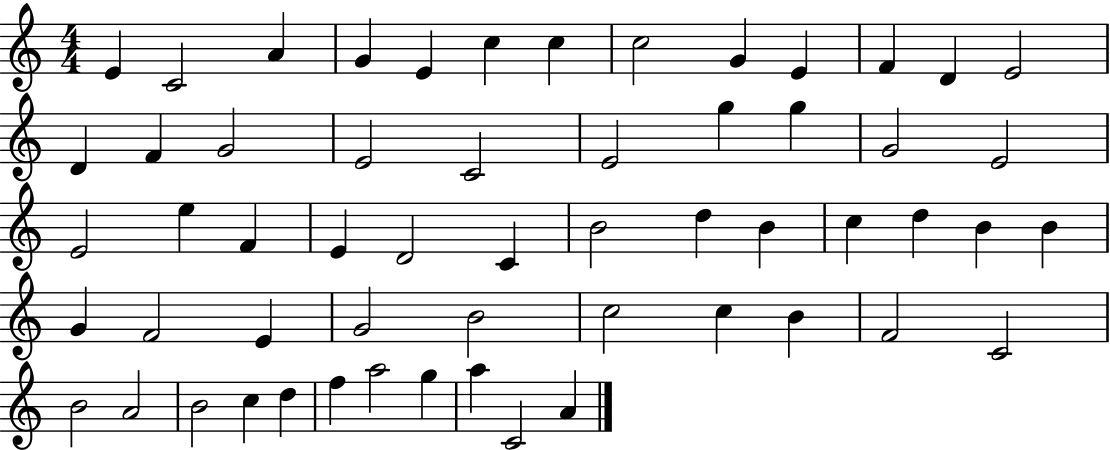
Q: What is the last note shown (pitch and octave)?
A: A4